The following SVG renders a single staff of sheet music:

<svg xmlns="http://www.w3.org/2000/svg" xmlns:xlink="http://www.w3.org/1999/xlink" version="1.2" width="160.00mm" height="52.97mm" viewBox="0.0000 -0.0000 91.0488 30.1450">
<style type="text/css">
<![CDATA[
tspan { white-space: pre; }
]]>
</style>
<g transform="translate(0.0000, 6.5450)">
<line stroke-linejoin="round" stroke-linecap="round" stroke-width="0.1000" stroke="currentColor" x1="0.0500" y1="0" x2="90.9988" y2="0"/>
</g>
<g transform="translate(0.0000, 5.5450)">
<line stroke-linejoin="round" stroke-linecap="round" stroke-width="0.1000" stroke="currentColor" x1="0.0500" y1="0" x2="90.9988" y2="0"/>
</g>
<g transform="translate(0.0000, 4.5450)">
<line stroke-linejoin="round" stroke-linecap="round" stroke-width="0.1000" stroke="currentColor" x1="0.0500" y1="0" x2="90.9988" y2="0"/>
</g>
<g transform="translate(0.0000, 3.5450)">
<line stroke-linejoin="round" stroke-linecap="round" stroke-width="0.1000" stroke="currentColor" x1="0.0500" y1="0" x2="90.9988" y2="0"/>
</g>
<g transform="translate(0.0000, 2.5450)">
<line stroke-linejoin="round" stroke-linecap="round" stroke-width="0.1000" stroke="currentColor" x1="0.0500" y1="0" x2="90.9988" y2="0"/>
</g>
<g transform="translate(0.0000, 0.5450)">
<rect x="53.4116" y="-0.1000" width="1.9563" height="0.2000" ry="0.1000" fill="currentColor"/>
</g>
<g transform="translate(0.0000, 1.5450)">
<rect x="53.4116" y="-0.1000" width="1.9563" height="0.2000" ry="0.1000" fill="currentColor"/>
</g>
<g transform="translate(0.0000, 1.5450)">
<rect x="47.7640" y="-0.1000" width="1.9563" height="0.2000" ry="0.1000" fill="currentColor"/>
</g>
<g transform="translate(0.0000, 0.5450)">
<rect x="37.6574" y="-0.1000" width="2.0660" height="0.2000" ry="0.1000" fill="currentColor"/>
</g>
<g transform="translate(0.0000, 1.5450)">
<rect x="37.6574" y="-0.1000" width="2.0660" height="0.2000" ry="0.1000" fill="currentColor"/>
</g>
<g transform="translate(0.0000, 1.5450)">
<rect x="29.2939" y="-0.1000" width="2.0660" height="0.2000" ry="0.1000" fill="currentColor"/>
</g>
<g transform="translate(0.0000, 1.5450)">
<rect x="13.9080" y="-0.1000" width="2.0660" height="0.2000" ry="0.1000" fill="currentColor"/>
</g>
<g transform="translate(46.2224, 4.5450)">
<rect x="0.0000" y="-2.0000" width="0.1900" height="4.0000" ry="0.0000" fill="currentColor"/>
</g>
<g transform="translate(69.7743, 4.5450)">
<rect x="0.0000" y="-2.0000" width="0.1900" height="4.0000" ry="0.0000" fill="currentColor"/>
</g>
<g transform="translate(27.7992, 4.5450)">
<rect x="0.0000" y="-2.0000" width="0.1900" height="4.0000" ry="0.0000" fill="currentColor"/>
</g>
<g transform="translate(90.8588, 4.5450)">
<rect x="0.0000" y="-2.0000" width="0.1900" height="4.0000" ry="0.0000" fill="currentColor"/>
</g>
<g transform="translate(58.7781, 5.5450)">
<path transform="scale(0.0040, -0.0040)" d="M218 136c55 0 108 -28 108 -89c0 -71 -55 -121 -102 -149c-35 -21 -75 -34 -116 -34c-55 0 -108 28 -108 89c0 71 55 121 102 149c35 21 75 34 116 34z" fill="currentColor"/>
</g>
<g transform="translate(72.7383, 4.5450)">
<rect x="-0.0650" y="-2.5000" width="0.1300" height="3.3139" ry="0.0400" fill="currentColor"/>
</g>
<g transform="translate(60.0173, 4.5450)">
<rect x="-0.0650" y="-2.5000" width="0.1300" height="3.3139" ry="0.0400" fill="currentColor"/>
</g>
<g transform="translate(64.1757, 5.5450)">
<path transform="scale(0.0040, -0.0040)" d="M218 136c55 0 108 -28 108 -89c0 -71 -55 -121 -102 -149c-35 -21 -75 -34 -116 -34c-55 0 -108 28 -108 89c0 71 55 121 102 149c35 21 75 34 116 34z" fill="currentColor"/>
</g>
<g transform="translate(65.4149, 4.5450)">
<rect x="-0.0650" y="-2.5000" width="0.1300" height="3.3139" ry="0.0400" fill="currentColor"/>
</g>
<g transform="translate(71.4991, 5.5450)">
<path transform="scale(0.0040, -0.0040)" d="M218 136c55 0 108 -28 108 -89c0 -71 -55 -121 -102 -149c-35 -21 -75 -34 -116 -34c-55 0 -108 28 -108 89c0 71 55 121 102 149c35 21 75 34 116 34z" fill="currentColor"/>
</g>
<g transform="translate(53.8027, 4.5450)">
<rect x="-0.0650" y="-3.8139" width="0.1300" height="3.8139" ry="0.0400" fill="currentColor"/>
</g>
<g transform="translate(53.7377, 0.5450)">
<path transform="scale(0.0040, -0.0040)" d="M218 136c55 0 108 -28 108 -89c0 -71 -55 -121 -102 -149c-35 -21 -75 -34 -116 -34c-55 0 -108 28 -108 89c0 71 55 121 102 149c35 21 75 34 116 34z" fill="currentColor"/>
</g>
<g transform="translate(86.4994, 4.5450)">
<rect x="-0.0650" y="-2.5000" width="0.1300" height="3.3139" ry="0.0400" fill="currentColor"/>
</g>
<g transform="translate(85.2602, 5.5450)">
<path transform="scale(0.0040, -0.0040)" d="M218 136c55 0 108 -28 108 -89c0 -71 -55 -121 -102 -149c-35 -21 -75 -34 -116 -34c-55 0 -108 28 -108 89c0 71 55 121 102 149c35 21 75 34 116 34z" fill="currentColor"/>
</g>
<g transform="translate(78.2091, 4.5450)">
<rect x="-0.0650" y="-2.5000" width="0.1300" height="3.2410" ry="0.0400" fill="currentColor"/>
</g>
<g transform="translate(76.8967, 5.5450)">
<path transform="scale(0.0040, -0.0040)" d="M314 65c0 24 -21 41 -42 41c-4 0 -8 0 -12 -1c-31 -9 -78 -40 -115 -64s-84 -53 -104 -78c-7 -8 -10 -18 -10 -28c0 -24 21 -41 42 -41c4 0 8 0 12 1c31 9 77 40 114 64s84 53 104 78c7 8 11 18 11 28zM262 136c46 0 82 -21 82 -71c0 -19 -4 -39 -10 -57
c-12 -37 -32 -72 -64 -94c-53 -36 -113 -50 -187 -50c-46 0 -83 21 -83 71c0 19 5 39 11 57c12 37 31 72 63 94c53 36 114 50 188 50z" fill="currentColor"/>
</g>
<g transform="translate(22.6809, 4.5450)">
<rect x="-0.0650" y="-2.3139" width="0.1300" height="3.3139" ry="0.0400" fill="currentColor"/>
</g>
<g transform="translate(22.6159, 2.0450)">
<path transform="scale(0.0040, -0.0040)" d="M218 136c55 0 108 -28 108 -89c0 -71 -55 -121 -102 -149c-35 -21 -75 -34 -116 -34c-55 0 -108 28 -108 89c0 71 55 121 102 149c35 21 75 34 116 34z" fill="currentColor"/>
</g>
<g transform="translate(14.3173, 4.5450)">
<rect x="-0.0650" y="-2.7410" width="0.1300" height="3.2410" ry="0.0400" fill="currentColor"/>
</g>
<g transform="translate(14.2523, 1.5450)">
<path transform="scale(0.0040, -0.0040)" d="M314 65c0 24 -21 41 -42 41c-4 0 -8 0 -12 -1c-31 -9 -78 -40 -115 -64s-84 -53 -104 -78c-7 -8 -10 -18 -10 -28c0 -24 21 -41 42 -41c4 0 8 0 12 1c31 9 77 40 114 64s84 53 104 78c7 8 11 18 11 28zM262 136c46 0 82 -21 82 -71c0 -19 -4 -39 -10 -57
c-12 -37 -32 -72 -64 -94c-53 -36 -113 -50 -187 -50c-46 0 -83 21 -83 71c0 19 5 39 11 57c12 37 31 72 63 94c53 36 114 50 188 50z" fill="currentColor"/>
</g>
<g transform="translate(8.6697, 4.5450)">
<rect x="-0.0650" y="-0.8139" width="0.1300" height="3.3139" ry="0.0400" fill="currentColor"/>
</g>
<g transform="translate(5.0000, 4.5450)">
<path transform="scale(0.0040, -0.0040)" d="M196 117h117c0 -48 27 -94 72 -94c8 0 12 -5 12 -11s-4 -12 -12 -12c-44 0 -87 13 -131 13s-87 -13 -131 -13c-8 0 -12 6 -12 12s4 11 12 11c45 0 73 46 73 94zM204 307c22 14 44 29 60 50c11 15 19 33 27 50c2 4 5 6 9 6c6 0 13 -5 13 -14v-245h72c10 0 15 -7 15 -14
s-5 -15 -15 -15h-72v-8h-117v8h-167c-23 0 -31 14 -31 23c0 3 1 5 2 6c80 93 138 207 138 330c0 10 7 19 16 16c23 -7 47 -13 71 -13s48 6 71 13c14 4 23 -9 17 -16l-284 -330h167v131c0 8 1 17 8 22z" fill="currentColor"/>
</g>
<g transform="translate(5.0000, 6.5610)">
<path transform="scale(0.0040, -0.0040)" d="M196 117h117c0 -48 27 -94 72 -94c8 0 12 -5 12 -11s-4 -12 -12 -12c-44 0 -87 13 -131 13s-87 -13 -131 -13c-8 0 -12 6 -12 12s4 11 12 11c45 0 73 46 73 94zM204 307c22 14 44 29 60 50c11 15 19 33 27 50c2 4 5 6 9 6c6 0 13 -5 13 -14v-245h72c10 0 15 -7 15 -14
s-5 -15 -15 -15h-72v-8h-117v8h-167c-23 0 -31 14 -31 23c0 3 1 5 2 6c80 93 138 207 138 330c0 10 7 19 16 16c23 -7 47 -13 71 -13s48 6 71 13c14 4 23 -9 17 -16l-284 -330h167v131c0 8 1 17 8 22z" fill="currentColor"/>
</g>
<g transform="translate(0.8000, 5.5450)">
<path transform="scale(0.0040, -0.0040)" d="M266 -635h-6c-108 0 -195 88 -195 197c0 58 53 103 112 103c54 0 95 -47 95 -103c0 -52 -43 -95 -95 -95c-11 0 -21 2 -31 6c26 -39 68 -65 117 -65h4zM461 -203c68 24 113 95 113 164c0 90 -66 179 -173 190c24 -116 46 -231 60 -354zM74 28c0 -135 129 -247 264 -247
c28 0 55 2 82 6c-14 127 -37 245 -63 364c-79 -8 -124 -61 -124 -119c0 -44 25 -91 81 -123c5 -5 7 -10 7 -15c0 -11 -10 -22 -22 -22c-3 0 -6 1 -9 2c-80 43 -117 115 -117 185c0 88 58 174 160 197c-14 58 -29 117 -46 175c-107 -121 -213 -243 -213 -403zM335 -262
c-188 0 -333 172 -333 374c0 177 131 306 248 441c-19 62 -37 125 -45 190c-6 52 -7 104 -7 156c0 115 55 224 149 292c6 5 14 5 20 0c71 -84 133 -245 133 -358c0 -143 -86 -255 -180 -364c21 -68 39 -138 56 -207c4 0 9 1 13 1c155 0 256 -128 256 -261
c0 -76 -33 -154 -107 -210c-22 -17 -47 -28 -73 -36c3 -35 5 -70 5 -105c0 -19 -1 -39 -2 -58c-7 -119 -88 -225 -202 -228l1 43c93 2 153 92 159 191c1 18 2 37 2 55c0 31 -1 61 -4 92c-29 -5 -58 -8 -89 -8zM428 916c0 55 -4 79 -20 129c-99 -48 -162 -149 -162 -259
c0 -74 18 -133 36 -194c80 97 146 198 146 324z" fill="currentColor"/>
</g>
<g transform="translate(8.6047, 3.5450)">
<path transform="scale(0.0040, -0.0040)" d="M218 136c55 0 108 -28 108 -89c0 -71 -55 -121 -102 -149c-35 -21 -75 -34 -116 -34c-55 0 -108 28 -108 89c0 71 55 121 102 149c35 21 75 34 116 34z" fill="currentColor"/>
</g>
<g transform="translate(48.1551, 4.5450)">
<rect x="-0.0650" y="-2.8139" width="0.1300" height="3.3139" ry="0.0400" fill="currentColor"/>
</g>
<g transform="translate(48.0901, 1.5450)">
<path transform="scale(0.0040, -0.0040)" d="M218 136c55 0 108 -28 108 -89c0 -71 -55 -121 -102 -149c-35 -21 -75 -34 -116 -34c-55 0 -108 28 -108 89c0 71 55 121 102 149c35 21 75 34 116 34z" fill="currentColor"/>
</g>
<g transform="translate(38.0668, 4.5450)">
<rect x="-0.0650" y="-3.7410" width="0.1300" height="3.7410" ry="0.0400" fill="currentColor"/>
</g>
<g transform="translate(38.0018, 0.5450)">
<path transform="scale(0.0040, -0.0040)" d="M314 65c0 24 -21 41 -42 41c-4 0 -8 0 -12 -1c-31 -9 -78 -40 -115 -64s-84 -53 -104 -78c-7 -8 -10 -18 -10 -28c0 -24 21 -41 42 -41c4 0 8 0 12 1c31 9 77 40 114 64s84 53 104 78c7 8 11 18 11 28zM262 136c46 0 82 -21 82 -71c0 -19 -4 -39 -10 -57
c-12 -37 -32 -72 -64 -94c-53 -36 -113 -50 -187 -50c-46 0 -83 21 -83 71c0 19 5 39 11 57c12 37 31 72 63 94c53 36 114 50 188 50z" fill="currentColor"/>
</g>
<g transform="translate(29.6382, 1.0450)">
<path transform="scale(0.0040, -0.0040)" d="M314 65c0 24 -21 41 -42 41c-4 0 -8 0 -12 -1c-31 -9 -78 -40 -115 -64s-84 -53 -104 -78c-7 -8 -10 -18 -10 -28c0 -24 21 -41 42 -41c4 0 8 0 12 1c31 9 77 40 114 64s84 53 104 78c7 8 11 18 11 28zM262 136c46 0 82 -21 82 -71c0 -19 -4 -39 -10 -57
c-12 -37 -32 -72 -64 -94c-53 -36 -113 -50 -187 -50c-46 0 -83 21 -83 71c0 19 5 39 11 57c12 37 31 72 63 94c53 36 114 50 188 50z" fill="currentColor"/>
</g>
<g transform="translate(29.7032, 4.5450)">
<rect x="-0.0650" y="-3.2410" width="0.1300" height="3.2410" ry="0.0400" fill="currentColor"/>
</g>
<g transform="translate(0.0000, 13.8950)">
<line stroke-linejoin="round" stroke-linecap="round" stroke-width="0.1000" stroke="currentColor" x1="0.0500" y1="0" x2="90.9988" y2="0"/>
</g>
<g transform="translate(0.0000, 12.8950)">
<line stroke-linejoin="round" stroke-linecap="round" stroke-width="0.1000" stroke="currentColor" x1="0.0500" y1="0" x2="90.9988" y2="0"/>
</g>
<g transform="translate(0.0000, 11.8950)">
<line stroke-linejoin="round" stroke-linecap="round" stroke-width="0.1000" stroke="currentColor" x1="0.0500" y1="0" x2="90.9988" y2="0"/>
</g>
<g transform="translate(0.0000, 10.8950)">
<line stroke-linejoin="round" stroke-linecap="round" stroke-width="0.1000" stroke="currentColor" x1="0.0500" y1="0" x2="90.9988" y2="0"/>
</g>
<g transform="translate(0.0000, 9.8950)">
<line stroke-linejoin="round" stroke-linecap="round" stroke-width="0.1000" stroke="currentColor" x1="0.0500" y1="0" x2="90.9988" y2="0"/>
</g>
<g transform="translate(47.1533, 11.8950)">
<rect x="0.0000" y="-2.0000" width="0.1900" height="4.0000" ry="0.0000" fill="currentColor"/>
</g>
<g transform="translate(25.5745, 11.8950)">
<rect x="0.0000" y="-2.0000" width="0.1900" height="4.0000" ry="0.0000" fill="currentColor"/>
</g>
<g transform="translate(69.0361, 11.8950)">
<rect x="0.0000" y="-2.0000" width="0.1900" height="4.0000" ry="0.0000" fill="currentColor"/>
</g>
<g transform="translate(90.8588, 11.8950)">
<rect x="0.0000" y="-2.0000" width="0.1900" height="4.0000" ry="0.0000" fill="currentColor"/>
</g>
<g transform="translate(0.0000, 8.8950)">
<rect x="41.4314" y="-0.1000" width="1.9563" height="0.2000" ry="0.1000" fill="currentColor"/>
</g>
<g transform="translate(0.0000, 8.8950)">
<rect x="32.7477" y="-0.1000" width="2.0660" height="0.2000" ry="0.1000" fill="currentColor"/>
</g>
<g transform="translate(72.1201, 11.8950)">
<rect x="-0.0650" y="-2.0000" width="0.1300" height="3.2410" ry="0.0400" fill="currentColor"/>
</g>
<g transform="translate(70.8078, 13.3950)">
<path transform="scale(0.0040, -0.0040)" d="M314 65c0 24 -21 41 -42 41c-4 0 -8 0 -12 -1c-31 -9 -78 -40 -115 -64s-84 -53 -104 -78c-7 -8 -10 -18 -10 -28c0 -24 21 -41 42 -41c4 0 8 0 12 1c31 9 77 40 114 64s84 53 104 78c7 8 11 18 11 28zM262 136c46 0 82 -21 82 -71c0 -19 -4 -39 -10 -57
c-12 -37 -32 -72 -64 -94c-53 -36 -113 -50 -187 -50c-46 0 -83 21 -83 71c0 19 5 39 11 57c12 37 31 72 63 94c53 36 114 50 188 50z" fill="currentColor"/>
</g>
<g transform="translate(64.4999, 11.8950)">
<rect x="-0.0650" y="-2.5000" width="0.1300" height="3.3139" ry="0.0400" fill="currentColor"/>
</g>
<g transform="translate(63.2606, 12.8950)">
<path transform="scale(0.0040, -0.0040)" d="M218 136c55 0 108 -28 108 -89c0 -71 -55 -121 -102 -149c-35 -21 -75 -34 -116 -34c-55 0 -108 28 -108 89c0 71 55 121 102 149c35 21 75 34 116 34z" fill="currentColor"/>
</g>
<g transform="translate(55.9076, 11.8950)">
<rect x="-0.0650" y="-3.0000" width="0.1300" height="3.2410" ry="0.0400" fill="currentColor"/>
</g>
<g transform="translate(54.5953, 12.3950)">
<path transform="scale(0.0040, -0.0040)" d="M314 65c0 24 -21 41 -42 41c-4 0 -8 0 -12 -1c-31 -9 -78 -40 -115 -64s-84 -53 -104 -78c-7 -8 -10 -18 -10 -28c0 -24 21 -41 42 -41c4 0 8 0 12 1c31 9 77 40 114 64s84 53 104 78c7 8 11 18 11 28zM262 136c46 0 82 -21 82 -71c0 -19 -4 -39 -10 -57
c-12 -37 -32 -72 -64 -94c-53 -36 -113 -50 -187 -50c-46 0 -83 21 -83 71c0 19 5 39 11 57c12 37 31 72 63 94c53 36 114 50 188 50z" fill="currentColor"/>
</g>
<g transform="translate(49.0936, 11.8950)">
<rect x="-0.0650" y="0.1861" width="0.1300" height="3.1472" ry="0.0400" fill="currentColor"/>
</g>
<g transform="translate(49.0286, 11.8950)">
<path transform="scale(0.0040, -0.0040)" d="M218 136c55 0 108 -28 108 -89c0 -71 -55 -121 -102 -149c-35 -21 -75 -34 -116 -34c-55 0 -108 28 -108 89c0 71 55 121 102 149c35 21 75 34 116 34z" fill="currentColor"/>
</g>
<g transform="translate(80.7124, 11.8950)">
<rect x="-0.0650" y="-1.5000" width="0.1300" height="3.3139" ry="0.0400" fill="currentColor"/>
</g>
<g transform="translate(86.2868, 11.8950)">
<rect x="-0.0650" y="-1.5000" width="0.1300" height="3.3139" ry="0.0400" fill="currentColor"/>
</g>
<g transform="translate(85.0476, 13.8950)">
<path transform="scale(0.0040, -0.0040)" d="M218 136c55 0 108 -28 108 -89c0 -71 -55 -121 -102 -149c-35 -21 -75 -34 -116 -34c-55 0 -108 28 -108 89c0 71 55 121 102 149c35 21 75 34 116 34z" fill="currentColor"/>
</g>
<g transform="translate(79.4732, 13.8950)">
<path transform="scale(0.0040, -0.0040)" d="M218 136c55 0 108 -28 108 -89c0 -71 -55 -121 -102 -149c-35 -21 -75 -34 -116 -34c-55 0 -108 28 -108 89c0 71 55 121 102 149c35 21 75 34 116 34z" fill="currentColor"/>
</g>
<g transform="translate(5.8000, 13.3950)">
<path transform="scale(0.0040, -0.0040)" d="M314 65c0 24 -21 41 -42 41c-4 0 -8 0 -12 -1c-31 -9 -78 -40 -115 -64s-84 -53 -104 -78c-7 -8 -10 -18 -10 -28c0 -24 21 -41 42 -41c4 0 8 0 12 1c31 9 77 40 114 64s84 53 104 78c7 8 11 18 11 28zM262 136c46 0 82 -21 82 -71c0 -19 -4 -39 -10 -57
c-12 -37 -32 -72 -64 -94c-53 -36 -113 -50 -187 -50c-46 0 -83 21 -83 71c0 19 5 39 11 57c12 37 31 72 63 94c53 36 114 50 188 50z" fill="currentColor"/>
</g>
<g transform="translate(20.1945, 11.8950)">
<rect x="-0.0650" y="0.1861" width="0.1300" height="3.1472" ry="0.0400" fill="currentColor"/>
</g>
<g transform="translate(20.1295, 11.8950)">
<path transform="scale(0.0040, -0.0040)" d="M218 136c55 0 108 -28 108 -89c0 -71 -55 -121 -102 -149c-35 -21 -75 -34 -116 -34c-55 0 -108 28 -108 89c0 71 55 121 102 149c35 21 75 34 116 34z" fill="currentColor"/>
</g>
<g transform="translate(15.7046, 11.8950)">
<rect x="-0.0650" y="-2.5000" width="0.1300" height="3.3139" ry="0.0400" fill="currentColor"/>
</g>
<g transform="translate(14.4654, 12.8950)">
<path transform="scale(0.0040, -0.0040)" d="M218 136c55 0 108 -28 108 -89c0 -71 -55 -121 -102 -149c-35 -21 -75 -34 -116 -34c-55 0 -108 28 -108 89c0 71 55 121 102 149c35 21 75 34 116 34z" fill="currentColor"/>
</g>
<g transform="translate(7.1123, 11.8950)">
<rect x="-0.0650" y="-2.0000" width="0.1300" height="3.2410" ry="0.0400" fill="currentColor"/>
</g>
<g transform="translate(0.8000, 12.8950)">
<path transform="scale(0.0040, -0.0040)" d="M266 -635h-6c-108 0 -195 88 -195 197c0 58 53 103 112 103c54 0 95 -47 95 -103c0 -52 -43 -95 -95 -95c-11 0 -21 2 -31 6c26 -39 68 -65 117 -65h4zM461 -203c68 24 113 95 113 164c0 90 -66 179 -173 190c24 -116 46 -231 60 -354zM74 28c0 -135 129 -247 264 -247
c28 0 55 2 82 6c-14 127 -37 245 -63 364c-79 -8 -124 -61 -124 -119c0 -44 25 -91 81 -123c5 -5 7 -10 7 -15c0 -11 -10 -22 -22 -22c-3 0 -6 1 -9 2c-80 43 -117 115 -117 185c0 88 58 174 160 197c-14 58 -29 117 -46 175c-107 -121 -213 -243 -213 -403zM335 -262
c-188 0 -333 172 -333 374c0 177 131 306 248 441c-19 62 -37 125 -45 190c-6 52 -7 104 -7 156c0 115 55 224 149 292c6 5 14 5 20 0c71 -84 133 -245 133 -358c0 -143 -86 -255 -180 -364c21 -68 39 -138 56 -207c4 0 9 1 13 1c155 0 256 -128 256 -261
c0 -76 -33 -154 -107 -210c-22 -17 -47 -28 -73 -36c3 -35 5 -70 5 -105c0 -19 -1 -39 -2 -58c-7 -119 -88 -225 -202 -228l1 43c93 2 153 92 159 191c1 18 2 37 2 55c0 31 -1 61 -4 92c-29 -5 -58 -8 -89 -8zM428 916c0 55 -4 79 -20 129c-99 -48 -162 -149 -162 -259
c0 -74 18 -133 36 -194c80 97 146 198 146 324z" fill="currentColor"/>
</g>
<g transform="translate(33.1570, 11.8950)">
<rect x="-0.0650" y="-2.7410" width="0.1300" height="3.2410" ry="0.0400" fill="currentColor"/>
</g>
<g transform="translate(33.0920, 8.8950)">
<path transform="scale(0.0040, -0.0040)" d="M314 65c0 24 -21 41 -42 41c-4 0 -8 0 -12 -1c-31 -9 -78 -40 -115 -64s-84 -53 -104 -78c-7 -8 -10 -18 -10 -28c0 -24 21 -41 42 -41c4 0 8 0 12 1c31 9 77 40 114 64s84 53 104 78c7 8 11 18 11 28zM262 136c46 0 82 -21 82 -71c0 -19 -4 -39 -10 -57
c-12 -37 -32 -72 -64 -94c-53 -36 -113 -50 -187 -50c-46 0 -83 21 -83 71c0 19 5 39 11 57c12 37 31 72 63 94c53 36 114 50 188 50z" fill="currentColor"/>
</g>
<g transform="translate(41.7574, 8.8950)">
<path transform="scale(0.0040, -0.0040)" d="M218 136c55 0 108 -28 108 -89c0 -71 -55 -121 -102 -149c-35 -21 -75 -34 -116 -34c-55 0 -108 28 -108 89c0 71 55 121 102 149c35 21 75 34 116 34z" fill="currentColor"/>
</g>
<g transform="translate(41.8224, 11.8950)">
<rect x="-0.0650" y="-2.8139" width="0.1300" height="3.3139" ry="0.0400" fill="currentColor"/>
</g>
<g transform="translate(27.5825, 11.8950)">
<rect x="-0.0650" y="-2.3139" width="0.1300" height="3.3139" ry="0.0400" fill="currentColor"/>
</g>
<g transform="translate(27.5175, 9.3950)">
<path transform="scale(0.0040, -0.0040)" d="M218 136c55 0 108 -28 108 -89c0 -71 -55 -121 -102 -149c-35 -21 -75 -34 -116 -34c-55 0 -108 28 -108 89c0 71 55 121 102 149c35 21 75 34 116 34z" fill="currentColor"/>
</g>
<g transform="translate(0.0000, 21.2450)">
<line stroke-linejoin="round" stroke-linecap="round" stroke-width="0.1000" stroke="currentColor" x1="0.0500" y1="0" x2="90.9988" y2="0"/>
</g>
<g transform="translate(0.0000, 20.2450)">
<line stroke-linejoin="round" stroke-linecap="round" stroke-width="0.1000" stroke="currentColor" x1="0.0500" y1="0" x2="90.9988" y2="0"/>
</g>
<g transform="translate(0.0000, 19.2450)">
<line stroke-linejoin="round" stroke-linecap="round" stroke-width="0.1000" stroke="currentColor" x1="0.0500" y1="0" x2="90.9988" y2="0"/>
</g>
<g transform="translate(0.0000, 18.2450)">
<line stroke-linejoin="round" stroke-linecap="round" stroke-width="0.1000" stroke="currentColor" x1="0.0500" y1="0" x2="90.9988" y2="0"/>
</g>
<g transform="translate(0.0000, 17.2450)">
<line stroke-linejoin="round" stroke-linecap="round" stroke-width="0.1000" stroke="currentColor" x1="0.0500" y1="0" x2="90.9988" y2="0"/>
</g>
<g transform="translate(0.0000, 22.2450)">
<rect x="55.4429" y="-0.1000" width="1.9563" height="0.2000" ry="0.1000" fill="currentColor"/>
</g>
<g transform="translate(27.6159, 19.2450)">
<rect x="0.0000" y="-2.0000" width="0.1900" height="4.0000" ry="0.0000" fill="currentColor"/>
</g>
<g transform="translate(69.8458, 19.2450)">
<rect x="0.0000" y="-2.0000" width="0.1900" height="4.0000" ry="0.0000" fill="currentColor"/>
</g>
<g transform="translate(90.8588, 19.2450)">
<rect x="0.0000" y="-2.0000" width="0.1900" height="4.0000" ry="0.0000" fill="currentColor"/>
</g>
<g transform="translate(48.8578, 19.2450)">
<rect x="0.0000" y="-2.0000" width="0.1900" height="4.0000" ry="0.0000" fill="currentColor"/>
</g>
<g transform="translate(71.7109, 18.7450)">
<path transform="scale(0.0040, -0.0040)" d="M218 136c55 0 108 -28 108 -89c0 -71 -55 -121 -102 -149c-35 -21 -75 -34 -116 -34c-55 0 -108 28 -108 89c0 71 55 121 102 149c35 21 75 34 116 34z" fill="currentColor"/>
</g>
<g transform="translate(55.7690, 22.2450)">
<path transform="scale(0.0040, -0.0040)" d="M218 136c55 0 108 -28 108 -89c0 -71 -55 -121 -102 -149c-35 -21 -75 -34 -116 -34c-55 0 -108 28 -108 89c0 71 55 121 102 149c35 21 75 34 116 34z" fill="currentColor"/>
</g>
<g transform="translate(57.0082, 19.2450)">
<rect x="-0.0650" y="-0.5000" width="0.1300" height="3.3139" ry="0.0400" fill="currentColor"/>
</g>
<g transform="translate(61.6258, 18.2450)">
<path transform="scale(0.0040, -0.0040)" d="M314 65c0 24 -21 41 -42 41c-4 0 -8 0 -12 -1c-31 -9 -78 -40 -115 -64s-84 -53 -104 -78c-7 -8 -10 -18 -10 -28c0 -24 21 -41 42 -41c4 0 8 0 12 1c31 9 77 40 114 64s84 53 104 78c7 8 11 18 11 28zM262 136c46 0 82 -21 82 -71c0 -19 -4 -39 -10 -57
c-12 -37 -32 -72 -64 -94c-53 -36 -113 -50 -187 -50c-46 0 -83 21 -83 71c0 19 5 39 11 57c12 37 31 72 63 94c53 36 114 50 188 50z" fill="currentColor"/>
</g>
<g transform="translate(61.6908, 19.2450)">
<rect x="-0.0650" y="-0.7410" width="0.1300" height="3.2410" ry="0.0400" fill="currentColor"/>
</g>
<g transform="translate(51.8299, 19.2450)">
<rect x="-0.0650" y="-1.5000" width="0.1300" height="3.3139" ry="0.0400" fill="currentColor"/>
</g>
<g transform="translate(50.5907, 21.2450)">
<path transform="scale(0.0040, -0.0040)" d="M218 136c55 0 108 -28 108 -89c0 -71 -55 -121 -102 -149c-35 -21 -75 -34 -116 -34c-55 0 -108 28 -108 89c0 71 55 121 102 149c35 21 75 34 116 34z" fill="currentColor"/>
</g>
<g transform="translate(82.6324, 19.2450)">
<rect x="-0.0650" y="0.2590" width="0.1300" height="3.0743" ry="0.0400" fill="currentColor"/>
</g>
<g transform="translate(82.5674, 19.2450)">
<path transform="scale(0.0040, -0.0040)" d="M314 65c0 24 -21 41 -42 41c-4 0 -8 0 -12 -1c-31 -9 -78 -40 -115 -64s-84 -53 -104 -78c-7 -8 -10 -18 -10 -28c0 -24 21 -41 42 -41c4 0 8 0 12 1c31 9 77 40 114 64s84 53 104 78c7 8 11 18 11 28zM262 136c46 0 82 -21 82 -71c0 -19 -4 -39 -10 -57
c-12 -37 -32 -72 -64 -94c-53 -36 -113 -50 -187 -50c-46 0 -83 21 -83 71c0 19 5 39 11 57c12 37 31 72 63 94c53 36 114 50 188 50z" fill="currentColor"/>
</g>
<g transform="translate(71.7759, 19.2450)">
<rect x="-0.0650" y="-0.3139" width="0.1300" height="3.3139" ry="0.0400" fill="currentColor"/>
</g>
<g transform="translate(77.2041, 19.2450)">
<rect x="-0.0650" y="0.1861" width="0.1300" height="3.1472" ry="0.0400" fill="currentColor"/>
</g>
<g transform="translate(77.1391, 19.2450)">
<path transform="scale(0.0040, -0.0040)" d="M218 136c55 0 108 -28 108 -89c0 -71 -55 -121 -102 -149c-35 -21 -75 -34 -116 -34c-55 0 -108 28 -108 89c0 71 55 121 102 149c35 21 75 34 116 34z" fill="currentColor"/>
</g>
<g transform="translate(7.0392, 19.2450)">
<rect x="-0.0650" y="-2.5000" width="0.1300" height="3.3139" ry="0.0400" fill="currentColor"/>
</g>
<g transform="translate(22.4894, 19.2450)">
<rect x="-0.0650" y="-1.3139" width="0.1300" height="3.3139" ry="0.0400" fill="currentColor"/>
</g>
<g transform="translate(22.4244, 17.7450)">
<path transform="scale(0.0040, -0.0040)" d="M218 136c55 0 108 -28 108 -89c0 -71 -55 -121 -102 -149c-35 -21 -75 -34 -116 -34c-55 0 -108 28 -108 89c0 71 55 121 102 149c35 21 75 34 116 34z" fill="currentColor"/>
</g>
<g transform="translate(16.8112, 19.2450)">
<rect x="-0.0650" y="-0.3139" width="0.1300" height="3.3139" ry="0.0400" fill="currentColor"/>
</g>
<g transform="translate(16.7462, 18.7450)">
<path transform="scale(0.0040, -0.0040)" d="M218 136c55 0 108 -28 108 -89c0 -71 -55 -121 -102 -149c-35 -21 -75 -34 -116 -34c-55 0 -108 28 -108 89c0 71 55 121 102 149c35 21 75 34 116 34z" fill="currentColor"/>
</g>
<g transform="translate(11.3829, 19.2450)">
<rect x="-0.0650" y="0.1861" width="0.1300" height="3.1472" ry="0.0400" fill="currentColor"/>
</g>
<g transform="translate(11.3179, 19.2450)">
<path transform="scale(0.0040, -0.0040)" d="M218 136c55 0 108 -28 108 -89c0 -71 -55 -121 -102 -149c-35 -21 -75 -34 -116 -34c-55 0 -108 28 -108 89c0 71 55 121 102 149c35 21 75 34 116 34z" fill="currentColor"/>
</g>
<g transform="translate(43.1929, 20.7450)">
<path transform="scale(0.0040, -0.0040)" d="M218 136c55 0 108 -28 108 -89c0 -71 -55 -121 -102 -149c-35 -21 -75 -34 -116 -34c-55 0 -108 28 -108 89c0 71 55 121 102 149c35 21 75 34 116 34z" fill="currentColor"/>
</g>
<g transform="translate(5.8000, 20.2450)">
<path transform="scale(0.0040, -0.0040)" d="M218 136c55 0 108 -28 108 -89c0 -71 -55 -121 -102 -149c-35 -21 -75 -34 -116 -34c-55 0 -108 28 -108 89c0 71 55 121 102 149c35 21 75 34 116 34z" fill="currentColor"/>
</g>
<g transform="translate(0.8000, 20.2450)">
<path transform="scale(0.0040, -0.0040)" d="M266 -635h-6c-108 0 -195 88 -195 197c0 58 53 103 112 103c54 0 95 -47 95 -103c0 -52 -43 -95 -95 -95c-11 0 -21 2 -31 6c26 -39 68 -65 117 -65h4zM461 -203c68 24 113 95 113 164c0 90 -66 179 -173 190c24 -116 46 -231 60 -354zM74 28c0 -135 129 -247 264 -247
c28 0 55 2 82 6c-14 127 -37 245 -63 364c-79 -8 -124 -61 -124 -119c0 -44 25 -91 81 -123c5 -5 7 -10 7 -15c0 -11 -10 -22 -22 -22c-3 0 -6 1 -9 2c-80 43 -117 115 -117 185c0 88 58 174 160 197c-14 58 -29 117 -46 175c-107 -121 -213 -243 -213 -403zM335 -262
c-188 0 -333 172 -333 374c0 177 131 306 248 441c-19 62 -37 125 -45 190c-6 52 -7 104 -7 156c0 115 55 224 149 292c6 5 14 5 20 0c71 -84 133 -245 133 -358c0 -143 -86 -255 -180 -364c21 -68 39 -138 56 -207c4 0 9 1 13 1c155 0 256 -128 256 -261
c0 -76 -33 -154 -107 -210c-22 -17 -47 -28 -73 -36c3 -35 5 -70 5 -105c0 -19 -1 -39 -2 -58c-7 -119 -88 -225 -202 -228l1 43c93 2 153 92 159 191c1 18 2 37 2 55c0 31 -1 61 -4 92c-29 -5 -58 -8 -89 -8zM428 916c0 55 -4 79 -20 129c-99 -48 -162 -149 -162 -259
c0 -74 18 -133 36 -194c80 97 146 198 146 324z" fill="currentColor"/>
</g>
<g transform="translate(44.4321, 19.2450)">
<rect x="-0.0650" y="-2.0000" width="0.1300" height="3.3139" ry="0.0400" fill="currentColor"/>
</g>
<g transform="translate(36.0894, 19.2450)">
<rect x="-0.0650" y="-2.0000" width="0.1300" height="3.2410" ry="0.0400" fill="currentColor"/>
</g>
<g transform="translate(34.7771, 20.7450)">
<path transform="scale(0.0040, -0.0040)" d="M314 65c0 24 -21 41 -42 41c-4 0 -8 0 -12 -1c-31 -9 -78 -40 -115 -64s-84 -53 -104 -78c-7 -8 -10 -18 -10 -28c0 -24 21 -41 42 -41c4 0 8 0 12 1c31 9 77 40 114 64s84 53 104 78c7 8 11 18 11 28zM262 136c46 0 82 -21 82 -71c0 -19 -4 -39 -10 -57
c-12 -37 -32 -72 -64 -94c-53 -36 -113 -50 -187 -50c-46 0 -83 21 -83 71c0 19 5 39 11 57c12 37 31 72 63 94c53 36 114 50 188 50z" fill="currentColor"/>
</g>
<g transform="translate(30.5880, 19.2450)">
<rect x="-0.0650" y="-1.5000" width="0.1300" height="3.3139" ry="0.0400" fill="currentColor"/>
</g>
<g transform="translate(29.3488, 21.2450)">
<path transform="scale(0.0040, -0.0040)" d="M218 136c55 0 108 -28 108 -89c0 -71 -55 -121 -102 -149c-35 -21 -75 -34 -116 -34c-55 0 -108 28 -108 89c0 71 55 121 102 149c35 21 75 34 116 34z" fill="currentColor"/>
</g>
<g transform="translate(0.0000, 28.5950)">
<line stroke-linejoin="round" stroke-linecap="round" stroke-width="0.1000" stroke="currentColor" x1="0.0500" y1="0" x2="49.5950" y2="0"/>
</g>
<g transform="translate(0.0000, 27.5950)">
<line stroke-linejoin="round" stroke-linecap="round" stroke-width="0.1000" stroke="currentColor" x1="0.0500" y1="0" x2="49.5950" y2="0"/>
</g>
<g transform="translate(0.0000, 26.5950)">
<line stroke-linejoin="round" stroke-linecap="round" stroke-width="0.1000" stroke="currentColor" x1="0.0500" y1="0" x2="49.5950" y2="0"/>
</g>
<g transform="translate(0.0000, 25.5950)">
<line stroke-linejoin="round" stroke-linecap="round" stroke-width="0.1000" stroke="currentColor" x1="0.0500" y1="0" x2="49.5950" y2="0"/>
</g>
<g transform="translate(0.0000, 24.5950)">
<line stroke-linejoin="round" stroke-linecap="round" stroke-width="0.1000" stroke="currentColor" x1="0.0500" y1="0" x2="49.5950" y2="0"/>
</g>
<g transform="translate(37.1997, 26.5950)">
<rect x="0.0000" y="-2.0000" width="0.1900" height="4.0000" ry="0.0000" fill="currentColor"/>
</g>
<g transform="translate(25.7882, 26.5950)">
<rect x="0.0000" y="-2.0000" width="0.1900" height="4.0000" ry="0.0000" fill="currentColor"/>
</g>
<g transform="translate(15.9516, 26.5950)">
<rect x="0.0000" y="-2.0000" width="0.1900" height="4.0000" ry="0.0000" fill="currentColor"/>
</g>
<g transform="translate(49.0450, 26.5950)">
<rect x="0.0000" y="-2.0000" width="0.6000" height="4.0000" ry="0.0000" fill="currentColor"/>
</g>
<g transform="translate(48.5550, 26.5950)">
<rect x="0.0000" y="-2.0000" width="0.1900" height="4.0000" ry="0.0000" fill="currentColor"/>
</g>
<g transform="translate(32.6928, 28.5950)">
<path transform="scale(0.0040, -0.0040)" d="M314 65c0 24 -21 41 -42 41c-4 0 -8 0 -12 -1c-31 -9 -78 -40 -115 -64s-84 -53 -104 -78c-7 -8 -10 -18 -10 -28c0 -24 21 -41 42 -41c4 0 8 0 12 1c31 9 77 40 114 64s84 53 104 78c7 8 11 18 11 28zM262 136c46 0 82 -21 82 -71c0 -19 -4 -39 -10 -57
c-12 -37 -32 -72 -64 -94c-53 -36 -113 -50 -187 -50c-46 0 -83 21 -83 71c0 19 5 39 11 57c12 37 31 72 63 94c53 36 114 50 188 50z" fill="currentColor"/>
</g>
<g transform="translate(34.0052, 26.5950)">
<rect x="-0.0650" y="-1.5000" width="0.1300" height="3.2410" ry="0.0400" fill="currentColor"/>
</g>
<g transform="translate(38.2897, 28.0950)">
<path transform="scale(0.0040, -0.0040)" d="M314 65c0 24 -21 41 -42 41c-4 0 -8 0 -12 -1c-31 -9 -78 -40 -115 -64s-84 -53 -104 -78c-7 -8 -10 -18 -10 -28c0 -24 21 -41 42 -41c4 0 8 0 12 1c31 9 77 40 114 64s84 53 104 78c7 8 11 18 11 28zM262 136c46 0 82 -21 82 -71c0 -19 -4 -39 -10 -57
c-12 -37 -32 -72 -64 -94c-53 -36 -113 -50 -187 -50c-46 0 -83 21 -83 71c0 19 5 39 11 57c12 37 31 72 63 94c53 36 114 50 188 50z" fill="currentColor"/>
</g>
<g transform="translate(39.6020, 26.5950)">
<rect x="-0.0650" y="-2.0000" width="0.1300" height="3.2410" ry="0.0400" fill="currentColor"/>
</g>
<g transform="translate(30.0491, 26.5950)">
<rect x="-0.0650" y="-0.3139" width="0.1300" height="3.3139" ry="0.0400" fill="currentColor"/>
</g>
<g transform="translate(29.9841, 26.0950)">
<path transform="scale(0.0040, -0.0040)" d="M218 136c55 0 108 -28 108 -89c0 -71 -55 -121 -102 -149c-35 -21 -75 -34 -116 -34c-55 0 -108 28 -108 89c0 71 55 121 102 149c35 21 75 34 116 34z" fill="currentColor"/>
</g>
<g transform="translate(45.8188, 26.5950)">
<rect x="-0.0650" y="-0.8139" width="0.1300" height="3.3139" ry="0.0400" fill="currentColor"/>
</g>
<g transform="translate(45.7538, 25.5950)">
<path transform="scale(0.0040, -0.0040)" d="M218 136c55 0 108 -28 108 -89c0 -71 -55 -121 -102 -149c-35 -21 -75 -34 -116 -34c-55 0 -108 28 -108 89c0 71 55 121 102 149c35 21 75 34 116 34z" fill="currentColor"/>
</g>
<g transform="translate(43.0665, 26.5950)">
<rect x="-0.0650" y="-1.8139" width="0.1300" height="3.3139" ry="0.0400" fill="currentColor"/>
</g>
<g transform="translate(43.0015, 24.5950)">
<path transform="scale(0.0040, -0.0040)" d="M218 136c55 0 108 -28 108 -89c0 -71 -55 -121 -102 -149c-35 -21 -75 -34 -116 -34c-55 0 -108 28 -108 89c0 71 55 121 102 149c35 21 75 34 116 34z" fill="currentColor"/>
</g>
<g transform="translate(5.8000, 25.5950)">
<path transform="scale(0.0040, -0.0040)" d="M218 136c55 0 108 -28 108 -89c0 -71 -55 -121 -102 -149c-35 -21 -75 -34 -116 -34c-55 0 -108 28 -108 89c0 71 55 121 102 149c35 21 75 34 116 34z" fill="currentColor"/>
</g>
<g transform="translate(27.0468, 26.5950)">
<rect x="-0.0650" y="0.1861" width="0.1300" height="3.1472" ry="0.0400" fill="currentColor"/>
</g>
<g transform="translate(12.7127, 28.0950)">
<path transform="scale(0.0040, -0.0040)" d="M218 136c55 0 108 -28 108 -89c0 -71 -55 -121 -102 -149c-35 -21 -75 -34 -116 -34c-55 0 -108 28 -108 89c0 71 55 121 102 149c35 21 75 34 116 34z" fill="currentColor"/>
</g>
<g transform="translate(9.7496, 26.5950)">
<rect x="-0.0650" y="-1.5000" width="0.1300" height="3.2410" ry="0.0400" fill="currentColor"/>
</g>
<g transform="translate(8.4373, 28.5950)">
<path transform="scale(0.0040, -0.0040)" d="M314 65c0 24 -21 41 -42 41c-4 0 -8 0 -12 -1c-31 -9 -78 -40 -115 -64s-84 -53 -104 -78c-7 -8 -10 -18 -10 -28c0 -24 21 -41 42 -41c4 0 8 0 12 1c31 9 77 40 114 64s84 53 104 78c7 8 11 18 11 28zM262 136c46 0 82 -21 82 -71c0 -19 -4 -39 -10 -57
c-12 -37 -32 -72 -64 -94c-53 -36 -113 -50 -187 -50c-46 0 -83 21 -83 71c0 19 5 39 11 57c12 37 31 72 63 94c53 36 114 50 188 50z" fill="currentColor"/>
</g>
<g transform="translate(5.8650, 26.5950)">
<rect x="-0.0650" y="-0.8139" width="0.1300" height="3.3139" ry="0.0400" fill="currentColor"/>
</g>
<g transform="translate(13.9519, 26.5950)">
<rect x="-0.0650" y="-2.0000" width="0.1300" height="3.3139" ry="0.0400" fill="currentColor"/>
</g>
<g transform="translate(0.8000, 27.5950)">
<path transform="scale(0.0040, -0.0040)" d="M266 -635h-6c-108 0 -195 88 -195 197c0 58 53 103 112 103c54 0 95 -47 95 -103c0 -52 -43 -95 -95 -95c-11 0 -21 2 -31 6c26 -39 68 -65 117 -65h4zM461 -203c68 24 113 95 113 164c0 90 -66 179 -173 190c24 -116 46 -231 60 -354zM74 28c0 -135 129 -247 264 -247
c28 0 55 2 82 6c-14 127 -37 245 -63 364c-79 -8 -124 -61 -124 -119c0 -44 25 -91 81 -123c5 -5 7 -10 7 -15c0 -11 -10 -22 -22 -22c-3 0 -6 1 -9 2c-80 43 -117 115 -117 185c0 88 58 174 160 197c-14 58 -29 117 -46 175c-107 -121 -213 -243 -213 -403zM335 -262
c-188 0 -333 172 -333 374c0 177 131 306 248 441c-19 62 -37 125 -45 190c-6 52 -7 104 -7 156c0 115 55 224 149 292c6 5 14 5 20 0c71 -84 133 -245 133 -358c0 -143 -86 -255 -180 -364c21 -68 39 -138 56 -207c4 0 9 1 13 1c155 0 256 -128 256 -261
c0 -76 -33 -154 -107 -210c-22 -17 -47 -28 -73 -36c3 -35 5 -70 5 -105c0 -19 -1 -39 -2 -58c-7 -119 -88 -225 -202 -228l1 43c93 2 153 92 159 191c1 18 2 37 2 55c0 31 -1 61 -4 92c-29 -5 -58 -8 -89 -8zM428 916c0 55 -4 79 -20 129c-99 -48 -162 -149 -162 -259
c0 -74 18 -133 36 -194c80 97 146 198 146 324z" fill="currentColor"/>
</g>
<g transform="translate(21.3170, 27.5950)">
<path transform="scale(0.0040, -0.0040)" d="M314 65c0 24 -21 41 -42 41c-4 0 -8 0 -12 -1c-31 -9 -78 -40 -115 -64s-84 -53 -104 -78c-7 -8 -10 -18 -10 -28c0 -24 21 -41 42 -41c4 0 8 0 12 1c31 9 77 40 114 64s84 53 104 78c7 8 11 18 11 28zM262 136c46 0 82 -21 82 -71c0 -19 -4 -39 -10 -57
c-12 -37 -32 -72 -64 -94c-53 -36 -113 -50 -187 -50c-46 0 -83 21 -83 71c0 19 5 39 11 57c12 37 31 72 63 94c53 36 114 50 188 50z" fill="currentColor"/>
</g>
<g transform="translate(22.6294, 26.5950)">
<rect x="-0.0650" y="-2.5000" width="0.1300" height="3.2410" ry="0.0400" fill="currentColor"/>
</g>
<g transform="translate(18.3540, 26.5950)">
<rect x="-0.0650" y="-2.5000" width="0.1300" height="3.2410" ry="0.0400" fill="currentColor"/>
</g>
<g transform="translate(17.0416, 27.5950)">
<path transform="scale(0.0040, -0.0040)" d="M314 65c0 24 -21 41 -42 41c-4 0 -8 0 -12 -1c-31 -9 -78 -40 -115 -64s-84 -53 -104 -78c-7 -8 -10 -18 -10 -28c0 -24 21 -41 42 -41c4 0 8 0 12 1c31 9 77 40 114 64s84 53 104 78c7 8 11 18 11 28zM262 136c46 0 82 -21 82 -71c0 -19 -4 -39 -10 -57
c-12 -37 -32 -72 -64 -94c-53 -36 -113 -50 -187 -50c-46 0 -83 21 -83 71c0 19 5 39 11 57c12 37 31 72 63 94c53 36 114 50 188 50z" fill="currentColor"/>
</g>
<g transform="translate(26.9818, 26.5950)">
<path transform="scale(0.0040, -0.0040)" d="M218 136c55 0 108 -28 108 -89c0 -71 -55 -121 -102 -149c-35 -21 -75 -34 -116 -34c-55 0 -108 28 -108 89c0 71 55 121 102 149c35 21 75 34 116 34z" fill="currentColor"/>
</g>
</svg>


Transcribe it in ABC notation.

X:1
T:
M:4/4
L:1/8
K:C
d2 a4 g2 | b4 c'4 | a2 c'2 G2 G2 | G2 G4 G2 |
F4 G2 B2 | g2 a4 a2 | B2 A4 G2 | F4 E2 E2 |
G2 B2 c2 e2 | E2 F4 F2 | E2 C2 d4 | c2 B2 B4 |
d2 E4 F2 | G4 G4 | B2 c2 E4 | F4 f2 d2 |]